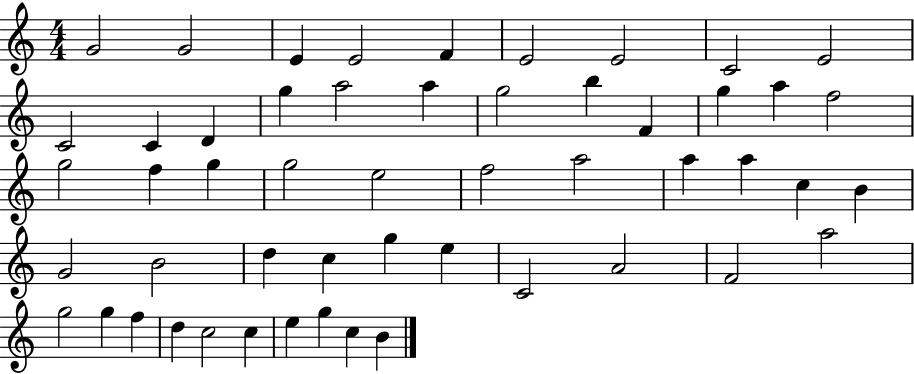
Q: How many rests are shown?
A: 0